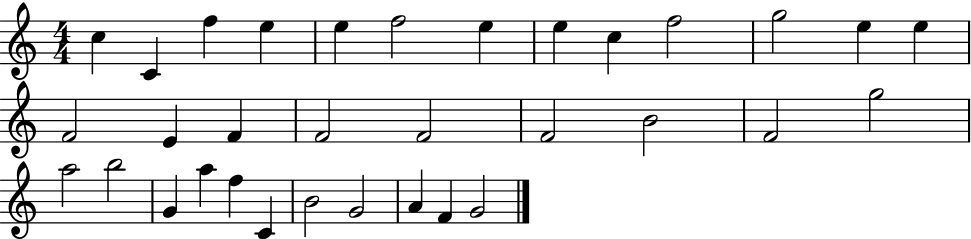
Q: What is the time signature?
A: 4/4